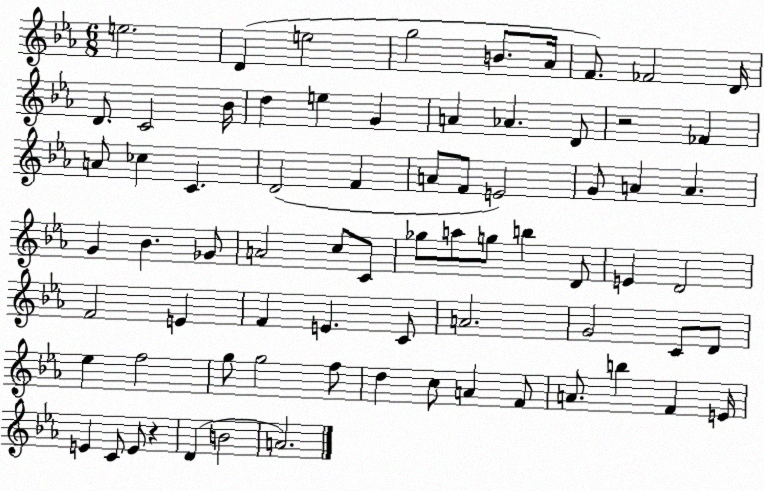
X:1
T:
M:6/8
L:1/8
K:Eb
=e6 | (D2 =e4 | g4 =B3/2 A/2 | F3/2) _F4 D/2 |
D3/2 C4 B/2 | d2 =e2 G2 | =A2 _A3 D | z4 _F2 |
=A _c2 =C3 | (D4 F2 | =A F =E4) | G =A2 =A3 |
G2 B3 _G | =A4 c C | _g =a =g =b2 D | =E2 D4 |
F4 =E2 | F2 =E3 C | =A6 | G4 C D |
e2 f4 | g g4 f | d2 c =A2 F | =A3/2 =b2 F2 =E/2 |
=E2 C =E z2 | (D2 =B4 | =A6) |]